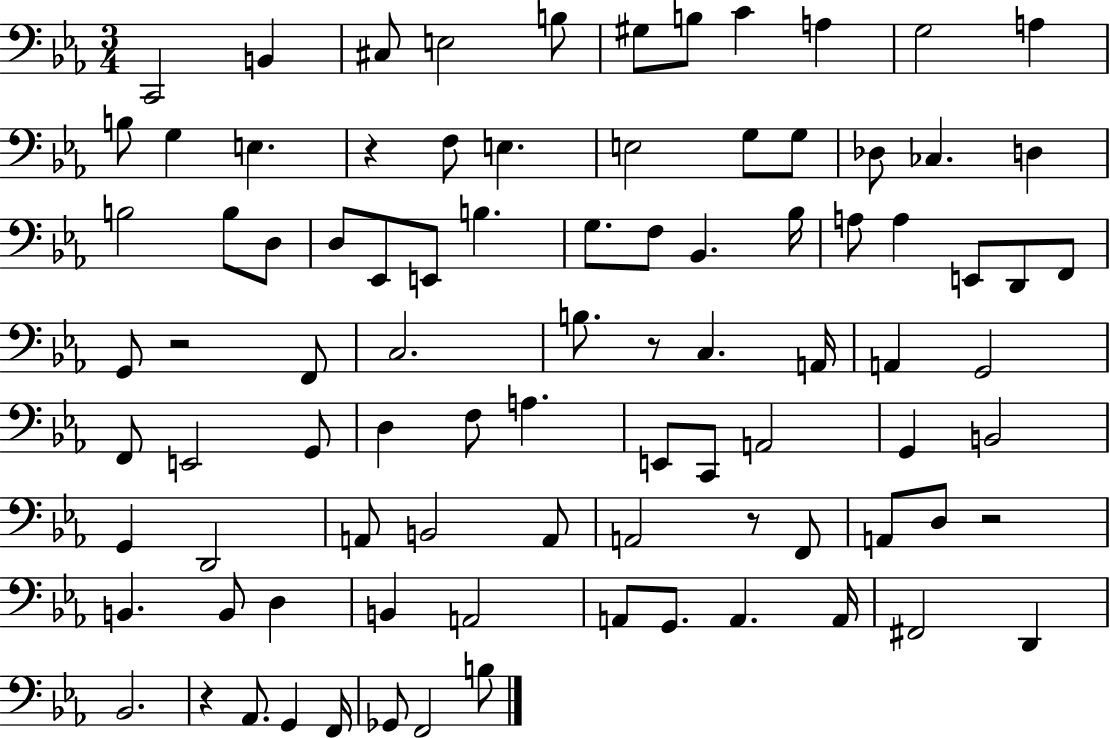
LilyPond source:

{
  \clef bass
  \numericTimeSignature
  \time 3/4
  \key ees \major
  c,2 b,4 | cis8 e2 b8 | gis8 b8 c'4 a4 | g2 a4 | \break b8 g4 e4. | r4 f8 e4. | e2 g8 g8 | des8 ces4. d4 | \break b2 b8 d8 | d8 ees,8 e,8 b4. | g8. f8 bes,4. bes16 | a8 a4 e,8 d,8 f,8 | \break g,8 r2 f,8 | c2. | b8. r8 c4. a,16 | a,4 g,2 | \break f,8 e,2 g,8 | d4 f8 a4. | e,8 c,8 a,2 | g,4 b,2 | \break g,4 d,2 | a,8 b,2 a,8 | a,2 r8 f,8 | a,8 d8 r2 | \break b,4. b,8 d4 | b,4 a,2 | a,8 g,8. a,4. a,16 | fis,2 d,4 | \break bes,2. | r4 aes,8. g,4 f,16 | ges,8 f,2 b8 | \bar "|."
}